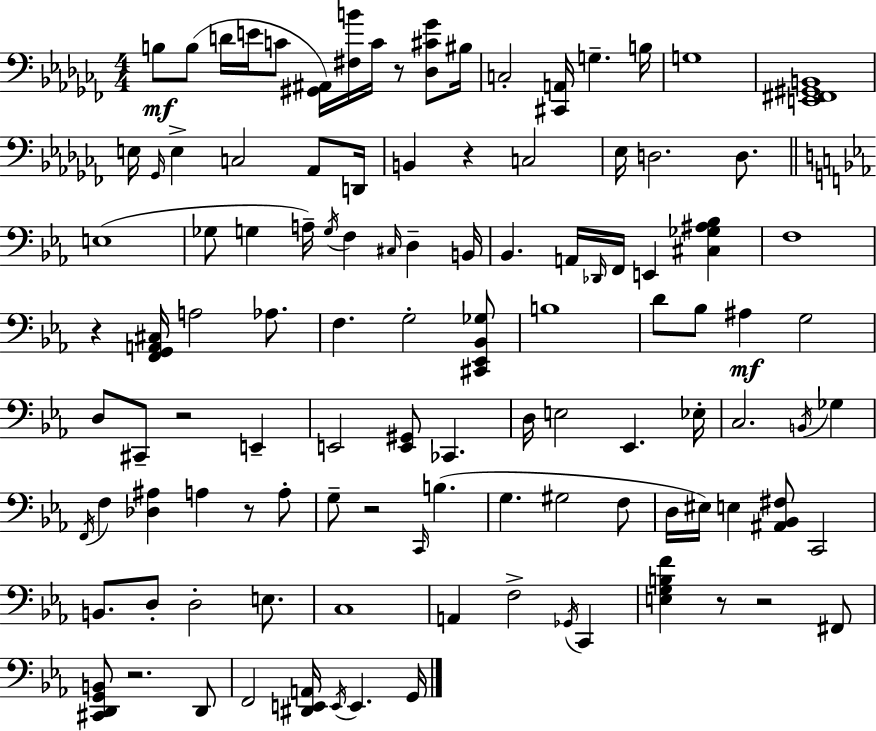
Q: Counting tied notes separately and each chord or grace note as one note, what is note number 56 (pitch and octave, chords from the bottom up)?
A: C#2